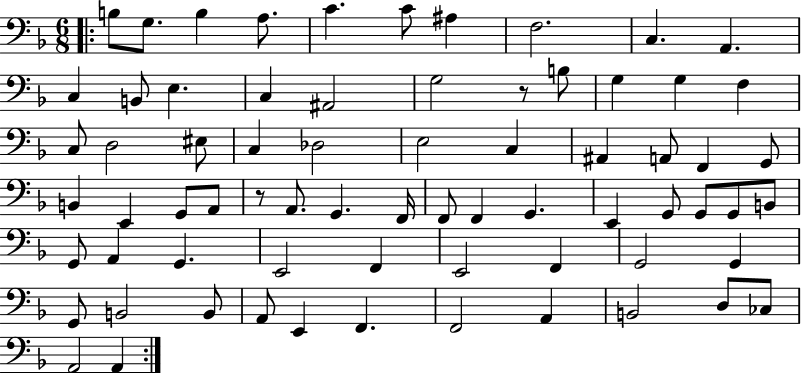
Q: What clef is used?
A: bass